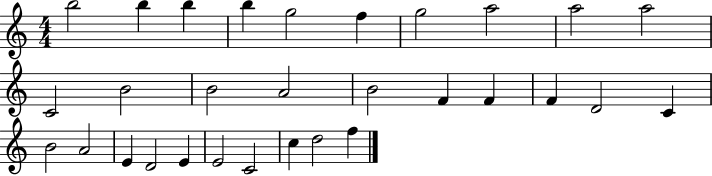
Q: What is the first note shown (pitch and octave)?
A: B5